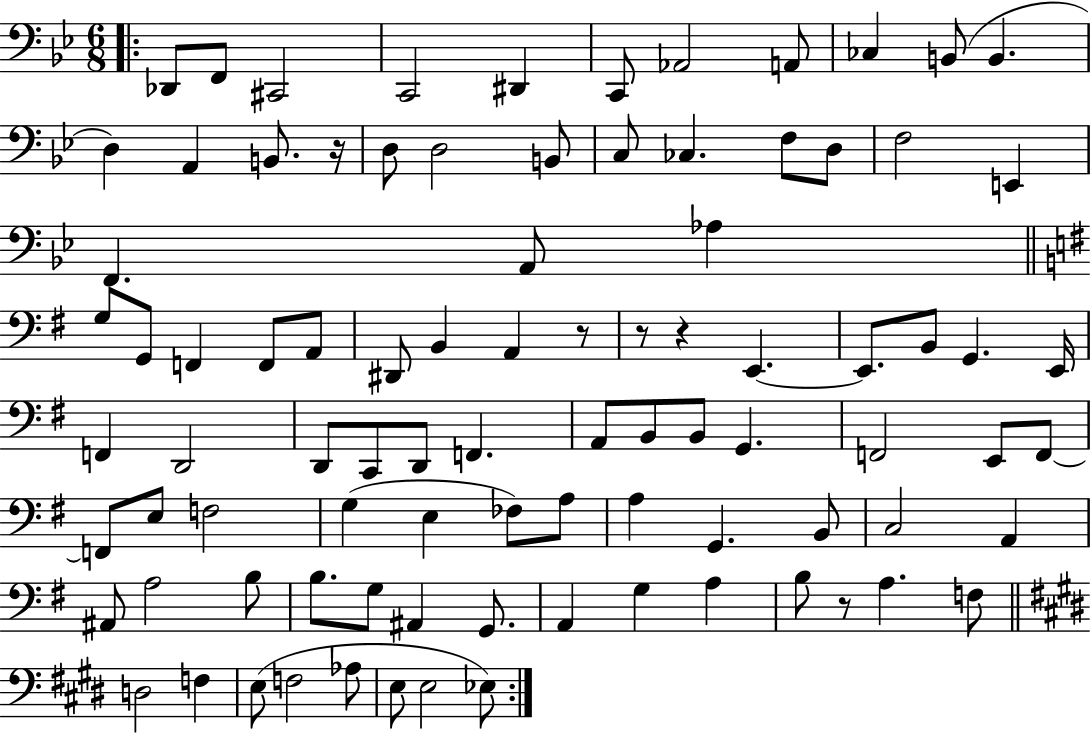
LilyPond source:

{
  \clef bass
  \numericTimeSignature
  \time 6/8
  \key bes \major
  \repeat volta 2 { \bar ".|:" des,8 f,8 cis,2 | c,2 dis,4 | c,8 aes,2 a,8 | ces4 b,8( b,4. | \break d4) a,4 b,8. r16 | d8 d2 b,8 | c8 ces4. f8 d8 | f2 e,4 | \break f,4. a,8 aes4 | \bar "||" \break \key e \minor g8 g,8 f,4 f,8 a,8 | dis,8 b,4 a,4 r8 | r8 r4 e,4.~ | e,8. b,8 g,4. e,16 | \break f,4 d,2 | d,8 c,8 d,8 f,4. | a,8 b,8 b,8 g,4. | f,2 e,8 f,8~ | \break f,8 e8 f2 | g4( e4 fes8) a8 | a4 g,4. b,8 | c2 a,4 | \break ais,8 a2 b8 | b8. g8 ais,4 g,8. | a,4 g4 a4 | b8 r8 a4. f8 | \break \bar "||" \break \key e \major d2 f4 | e8( f2 aes8 | e8 e2 ees8) | }
}